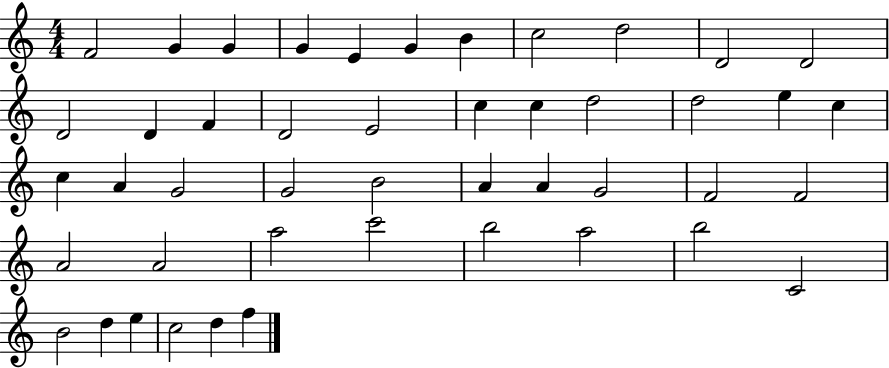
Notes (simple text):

F4/h G4/q G4/q G4/q E4/q G4/q B4/q C5/h D5/h D4/h D4/h D4/h D4/q F4/q D4/h E4/h C5/q C5/q D5/h D5/h E5/q C5/q C5/q A4/q G4/h G4/h B4/h A4/q A4/q G4/h F4/h F4/h A4/h A4/h A5/h C6/h B5/h A5/h B5/h C4/h B4/h D5/q E5/q C5/h D5/q F5/q